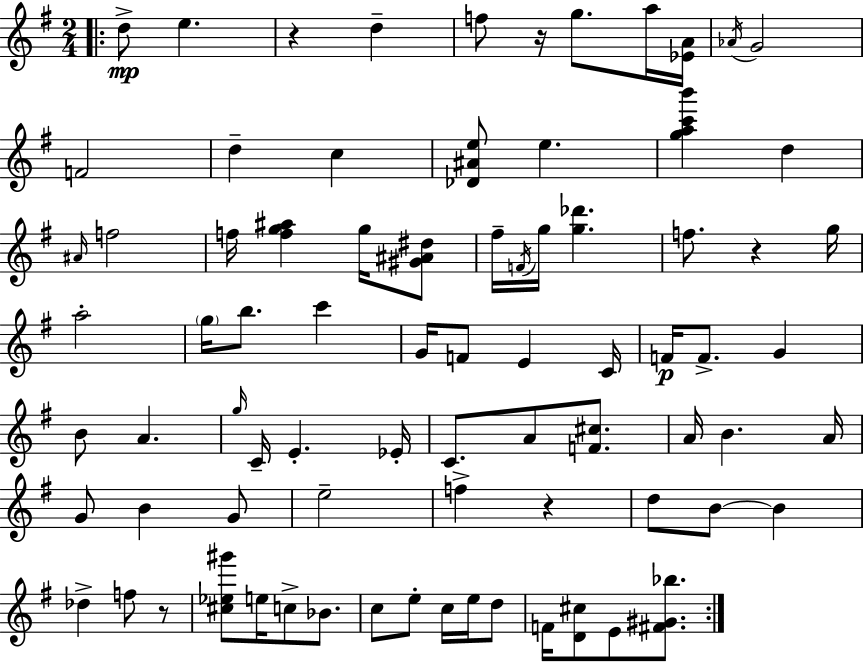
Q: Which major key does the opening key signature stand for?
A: G major